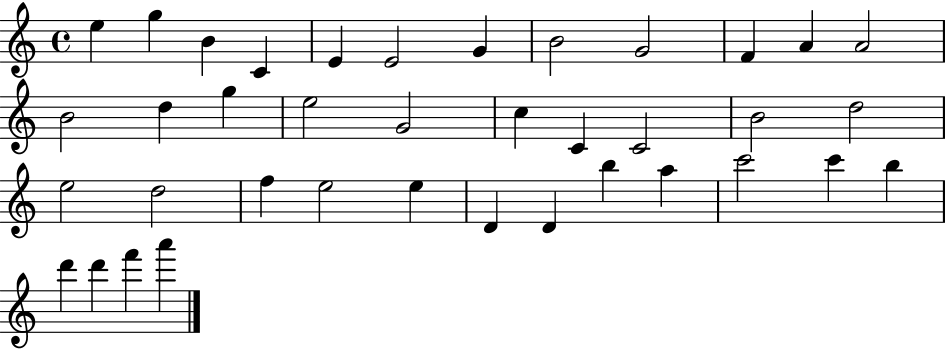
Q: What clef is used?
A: treble